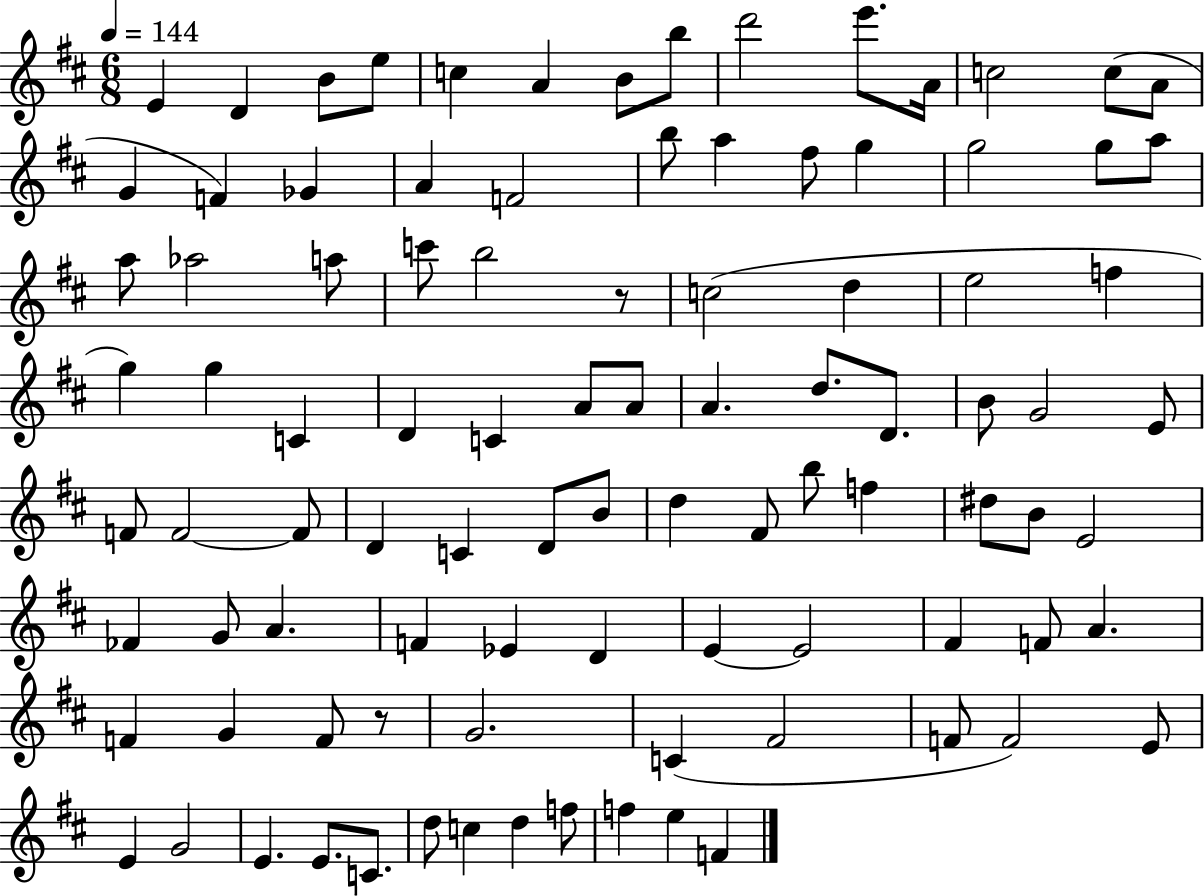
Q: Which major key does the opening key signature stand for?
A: D major